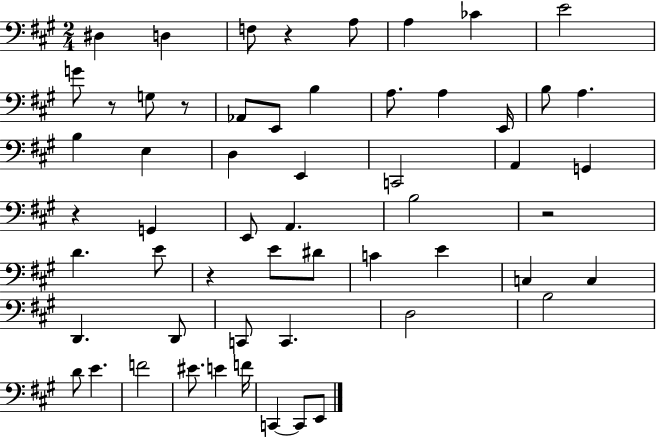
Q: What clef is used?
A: bass